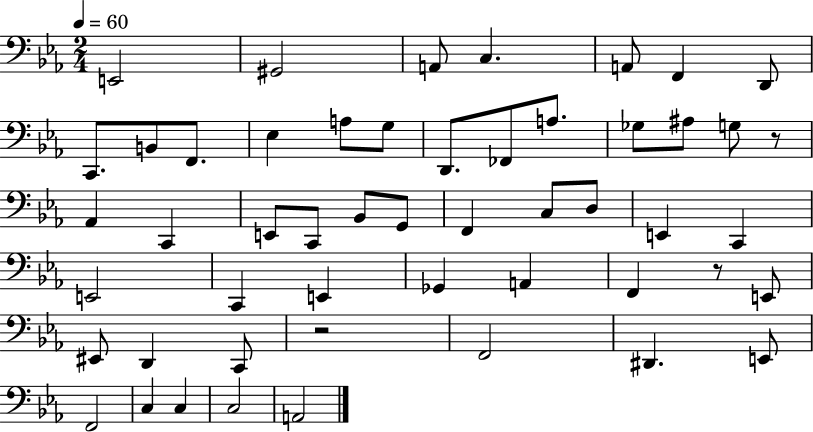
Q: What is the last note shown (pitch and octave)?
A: A2